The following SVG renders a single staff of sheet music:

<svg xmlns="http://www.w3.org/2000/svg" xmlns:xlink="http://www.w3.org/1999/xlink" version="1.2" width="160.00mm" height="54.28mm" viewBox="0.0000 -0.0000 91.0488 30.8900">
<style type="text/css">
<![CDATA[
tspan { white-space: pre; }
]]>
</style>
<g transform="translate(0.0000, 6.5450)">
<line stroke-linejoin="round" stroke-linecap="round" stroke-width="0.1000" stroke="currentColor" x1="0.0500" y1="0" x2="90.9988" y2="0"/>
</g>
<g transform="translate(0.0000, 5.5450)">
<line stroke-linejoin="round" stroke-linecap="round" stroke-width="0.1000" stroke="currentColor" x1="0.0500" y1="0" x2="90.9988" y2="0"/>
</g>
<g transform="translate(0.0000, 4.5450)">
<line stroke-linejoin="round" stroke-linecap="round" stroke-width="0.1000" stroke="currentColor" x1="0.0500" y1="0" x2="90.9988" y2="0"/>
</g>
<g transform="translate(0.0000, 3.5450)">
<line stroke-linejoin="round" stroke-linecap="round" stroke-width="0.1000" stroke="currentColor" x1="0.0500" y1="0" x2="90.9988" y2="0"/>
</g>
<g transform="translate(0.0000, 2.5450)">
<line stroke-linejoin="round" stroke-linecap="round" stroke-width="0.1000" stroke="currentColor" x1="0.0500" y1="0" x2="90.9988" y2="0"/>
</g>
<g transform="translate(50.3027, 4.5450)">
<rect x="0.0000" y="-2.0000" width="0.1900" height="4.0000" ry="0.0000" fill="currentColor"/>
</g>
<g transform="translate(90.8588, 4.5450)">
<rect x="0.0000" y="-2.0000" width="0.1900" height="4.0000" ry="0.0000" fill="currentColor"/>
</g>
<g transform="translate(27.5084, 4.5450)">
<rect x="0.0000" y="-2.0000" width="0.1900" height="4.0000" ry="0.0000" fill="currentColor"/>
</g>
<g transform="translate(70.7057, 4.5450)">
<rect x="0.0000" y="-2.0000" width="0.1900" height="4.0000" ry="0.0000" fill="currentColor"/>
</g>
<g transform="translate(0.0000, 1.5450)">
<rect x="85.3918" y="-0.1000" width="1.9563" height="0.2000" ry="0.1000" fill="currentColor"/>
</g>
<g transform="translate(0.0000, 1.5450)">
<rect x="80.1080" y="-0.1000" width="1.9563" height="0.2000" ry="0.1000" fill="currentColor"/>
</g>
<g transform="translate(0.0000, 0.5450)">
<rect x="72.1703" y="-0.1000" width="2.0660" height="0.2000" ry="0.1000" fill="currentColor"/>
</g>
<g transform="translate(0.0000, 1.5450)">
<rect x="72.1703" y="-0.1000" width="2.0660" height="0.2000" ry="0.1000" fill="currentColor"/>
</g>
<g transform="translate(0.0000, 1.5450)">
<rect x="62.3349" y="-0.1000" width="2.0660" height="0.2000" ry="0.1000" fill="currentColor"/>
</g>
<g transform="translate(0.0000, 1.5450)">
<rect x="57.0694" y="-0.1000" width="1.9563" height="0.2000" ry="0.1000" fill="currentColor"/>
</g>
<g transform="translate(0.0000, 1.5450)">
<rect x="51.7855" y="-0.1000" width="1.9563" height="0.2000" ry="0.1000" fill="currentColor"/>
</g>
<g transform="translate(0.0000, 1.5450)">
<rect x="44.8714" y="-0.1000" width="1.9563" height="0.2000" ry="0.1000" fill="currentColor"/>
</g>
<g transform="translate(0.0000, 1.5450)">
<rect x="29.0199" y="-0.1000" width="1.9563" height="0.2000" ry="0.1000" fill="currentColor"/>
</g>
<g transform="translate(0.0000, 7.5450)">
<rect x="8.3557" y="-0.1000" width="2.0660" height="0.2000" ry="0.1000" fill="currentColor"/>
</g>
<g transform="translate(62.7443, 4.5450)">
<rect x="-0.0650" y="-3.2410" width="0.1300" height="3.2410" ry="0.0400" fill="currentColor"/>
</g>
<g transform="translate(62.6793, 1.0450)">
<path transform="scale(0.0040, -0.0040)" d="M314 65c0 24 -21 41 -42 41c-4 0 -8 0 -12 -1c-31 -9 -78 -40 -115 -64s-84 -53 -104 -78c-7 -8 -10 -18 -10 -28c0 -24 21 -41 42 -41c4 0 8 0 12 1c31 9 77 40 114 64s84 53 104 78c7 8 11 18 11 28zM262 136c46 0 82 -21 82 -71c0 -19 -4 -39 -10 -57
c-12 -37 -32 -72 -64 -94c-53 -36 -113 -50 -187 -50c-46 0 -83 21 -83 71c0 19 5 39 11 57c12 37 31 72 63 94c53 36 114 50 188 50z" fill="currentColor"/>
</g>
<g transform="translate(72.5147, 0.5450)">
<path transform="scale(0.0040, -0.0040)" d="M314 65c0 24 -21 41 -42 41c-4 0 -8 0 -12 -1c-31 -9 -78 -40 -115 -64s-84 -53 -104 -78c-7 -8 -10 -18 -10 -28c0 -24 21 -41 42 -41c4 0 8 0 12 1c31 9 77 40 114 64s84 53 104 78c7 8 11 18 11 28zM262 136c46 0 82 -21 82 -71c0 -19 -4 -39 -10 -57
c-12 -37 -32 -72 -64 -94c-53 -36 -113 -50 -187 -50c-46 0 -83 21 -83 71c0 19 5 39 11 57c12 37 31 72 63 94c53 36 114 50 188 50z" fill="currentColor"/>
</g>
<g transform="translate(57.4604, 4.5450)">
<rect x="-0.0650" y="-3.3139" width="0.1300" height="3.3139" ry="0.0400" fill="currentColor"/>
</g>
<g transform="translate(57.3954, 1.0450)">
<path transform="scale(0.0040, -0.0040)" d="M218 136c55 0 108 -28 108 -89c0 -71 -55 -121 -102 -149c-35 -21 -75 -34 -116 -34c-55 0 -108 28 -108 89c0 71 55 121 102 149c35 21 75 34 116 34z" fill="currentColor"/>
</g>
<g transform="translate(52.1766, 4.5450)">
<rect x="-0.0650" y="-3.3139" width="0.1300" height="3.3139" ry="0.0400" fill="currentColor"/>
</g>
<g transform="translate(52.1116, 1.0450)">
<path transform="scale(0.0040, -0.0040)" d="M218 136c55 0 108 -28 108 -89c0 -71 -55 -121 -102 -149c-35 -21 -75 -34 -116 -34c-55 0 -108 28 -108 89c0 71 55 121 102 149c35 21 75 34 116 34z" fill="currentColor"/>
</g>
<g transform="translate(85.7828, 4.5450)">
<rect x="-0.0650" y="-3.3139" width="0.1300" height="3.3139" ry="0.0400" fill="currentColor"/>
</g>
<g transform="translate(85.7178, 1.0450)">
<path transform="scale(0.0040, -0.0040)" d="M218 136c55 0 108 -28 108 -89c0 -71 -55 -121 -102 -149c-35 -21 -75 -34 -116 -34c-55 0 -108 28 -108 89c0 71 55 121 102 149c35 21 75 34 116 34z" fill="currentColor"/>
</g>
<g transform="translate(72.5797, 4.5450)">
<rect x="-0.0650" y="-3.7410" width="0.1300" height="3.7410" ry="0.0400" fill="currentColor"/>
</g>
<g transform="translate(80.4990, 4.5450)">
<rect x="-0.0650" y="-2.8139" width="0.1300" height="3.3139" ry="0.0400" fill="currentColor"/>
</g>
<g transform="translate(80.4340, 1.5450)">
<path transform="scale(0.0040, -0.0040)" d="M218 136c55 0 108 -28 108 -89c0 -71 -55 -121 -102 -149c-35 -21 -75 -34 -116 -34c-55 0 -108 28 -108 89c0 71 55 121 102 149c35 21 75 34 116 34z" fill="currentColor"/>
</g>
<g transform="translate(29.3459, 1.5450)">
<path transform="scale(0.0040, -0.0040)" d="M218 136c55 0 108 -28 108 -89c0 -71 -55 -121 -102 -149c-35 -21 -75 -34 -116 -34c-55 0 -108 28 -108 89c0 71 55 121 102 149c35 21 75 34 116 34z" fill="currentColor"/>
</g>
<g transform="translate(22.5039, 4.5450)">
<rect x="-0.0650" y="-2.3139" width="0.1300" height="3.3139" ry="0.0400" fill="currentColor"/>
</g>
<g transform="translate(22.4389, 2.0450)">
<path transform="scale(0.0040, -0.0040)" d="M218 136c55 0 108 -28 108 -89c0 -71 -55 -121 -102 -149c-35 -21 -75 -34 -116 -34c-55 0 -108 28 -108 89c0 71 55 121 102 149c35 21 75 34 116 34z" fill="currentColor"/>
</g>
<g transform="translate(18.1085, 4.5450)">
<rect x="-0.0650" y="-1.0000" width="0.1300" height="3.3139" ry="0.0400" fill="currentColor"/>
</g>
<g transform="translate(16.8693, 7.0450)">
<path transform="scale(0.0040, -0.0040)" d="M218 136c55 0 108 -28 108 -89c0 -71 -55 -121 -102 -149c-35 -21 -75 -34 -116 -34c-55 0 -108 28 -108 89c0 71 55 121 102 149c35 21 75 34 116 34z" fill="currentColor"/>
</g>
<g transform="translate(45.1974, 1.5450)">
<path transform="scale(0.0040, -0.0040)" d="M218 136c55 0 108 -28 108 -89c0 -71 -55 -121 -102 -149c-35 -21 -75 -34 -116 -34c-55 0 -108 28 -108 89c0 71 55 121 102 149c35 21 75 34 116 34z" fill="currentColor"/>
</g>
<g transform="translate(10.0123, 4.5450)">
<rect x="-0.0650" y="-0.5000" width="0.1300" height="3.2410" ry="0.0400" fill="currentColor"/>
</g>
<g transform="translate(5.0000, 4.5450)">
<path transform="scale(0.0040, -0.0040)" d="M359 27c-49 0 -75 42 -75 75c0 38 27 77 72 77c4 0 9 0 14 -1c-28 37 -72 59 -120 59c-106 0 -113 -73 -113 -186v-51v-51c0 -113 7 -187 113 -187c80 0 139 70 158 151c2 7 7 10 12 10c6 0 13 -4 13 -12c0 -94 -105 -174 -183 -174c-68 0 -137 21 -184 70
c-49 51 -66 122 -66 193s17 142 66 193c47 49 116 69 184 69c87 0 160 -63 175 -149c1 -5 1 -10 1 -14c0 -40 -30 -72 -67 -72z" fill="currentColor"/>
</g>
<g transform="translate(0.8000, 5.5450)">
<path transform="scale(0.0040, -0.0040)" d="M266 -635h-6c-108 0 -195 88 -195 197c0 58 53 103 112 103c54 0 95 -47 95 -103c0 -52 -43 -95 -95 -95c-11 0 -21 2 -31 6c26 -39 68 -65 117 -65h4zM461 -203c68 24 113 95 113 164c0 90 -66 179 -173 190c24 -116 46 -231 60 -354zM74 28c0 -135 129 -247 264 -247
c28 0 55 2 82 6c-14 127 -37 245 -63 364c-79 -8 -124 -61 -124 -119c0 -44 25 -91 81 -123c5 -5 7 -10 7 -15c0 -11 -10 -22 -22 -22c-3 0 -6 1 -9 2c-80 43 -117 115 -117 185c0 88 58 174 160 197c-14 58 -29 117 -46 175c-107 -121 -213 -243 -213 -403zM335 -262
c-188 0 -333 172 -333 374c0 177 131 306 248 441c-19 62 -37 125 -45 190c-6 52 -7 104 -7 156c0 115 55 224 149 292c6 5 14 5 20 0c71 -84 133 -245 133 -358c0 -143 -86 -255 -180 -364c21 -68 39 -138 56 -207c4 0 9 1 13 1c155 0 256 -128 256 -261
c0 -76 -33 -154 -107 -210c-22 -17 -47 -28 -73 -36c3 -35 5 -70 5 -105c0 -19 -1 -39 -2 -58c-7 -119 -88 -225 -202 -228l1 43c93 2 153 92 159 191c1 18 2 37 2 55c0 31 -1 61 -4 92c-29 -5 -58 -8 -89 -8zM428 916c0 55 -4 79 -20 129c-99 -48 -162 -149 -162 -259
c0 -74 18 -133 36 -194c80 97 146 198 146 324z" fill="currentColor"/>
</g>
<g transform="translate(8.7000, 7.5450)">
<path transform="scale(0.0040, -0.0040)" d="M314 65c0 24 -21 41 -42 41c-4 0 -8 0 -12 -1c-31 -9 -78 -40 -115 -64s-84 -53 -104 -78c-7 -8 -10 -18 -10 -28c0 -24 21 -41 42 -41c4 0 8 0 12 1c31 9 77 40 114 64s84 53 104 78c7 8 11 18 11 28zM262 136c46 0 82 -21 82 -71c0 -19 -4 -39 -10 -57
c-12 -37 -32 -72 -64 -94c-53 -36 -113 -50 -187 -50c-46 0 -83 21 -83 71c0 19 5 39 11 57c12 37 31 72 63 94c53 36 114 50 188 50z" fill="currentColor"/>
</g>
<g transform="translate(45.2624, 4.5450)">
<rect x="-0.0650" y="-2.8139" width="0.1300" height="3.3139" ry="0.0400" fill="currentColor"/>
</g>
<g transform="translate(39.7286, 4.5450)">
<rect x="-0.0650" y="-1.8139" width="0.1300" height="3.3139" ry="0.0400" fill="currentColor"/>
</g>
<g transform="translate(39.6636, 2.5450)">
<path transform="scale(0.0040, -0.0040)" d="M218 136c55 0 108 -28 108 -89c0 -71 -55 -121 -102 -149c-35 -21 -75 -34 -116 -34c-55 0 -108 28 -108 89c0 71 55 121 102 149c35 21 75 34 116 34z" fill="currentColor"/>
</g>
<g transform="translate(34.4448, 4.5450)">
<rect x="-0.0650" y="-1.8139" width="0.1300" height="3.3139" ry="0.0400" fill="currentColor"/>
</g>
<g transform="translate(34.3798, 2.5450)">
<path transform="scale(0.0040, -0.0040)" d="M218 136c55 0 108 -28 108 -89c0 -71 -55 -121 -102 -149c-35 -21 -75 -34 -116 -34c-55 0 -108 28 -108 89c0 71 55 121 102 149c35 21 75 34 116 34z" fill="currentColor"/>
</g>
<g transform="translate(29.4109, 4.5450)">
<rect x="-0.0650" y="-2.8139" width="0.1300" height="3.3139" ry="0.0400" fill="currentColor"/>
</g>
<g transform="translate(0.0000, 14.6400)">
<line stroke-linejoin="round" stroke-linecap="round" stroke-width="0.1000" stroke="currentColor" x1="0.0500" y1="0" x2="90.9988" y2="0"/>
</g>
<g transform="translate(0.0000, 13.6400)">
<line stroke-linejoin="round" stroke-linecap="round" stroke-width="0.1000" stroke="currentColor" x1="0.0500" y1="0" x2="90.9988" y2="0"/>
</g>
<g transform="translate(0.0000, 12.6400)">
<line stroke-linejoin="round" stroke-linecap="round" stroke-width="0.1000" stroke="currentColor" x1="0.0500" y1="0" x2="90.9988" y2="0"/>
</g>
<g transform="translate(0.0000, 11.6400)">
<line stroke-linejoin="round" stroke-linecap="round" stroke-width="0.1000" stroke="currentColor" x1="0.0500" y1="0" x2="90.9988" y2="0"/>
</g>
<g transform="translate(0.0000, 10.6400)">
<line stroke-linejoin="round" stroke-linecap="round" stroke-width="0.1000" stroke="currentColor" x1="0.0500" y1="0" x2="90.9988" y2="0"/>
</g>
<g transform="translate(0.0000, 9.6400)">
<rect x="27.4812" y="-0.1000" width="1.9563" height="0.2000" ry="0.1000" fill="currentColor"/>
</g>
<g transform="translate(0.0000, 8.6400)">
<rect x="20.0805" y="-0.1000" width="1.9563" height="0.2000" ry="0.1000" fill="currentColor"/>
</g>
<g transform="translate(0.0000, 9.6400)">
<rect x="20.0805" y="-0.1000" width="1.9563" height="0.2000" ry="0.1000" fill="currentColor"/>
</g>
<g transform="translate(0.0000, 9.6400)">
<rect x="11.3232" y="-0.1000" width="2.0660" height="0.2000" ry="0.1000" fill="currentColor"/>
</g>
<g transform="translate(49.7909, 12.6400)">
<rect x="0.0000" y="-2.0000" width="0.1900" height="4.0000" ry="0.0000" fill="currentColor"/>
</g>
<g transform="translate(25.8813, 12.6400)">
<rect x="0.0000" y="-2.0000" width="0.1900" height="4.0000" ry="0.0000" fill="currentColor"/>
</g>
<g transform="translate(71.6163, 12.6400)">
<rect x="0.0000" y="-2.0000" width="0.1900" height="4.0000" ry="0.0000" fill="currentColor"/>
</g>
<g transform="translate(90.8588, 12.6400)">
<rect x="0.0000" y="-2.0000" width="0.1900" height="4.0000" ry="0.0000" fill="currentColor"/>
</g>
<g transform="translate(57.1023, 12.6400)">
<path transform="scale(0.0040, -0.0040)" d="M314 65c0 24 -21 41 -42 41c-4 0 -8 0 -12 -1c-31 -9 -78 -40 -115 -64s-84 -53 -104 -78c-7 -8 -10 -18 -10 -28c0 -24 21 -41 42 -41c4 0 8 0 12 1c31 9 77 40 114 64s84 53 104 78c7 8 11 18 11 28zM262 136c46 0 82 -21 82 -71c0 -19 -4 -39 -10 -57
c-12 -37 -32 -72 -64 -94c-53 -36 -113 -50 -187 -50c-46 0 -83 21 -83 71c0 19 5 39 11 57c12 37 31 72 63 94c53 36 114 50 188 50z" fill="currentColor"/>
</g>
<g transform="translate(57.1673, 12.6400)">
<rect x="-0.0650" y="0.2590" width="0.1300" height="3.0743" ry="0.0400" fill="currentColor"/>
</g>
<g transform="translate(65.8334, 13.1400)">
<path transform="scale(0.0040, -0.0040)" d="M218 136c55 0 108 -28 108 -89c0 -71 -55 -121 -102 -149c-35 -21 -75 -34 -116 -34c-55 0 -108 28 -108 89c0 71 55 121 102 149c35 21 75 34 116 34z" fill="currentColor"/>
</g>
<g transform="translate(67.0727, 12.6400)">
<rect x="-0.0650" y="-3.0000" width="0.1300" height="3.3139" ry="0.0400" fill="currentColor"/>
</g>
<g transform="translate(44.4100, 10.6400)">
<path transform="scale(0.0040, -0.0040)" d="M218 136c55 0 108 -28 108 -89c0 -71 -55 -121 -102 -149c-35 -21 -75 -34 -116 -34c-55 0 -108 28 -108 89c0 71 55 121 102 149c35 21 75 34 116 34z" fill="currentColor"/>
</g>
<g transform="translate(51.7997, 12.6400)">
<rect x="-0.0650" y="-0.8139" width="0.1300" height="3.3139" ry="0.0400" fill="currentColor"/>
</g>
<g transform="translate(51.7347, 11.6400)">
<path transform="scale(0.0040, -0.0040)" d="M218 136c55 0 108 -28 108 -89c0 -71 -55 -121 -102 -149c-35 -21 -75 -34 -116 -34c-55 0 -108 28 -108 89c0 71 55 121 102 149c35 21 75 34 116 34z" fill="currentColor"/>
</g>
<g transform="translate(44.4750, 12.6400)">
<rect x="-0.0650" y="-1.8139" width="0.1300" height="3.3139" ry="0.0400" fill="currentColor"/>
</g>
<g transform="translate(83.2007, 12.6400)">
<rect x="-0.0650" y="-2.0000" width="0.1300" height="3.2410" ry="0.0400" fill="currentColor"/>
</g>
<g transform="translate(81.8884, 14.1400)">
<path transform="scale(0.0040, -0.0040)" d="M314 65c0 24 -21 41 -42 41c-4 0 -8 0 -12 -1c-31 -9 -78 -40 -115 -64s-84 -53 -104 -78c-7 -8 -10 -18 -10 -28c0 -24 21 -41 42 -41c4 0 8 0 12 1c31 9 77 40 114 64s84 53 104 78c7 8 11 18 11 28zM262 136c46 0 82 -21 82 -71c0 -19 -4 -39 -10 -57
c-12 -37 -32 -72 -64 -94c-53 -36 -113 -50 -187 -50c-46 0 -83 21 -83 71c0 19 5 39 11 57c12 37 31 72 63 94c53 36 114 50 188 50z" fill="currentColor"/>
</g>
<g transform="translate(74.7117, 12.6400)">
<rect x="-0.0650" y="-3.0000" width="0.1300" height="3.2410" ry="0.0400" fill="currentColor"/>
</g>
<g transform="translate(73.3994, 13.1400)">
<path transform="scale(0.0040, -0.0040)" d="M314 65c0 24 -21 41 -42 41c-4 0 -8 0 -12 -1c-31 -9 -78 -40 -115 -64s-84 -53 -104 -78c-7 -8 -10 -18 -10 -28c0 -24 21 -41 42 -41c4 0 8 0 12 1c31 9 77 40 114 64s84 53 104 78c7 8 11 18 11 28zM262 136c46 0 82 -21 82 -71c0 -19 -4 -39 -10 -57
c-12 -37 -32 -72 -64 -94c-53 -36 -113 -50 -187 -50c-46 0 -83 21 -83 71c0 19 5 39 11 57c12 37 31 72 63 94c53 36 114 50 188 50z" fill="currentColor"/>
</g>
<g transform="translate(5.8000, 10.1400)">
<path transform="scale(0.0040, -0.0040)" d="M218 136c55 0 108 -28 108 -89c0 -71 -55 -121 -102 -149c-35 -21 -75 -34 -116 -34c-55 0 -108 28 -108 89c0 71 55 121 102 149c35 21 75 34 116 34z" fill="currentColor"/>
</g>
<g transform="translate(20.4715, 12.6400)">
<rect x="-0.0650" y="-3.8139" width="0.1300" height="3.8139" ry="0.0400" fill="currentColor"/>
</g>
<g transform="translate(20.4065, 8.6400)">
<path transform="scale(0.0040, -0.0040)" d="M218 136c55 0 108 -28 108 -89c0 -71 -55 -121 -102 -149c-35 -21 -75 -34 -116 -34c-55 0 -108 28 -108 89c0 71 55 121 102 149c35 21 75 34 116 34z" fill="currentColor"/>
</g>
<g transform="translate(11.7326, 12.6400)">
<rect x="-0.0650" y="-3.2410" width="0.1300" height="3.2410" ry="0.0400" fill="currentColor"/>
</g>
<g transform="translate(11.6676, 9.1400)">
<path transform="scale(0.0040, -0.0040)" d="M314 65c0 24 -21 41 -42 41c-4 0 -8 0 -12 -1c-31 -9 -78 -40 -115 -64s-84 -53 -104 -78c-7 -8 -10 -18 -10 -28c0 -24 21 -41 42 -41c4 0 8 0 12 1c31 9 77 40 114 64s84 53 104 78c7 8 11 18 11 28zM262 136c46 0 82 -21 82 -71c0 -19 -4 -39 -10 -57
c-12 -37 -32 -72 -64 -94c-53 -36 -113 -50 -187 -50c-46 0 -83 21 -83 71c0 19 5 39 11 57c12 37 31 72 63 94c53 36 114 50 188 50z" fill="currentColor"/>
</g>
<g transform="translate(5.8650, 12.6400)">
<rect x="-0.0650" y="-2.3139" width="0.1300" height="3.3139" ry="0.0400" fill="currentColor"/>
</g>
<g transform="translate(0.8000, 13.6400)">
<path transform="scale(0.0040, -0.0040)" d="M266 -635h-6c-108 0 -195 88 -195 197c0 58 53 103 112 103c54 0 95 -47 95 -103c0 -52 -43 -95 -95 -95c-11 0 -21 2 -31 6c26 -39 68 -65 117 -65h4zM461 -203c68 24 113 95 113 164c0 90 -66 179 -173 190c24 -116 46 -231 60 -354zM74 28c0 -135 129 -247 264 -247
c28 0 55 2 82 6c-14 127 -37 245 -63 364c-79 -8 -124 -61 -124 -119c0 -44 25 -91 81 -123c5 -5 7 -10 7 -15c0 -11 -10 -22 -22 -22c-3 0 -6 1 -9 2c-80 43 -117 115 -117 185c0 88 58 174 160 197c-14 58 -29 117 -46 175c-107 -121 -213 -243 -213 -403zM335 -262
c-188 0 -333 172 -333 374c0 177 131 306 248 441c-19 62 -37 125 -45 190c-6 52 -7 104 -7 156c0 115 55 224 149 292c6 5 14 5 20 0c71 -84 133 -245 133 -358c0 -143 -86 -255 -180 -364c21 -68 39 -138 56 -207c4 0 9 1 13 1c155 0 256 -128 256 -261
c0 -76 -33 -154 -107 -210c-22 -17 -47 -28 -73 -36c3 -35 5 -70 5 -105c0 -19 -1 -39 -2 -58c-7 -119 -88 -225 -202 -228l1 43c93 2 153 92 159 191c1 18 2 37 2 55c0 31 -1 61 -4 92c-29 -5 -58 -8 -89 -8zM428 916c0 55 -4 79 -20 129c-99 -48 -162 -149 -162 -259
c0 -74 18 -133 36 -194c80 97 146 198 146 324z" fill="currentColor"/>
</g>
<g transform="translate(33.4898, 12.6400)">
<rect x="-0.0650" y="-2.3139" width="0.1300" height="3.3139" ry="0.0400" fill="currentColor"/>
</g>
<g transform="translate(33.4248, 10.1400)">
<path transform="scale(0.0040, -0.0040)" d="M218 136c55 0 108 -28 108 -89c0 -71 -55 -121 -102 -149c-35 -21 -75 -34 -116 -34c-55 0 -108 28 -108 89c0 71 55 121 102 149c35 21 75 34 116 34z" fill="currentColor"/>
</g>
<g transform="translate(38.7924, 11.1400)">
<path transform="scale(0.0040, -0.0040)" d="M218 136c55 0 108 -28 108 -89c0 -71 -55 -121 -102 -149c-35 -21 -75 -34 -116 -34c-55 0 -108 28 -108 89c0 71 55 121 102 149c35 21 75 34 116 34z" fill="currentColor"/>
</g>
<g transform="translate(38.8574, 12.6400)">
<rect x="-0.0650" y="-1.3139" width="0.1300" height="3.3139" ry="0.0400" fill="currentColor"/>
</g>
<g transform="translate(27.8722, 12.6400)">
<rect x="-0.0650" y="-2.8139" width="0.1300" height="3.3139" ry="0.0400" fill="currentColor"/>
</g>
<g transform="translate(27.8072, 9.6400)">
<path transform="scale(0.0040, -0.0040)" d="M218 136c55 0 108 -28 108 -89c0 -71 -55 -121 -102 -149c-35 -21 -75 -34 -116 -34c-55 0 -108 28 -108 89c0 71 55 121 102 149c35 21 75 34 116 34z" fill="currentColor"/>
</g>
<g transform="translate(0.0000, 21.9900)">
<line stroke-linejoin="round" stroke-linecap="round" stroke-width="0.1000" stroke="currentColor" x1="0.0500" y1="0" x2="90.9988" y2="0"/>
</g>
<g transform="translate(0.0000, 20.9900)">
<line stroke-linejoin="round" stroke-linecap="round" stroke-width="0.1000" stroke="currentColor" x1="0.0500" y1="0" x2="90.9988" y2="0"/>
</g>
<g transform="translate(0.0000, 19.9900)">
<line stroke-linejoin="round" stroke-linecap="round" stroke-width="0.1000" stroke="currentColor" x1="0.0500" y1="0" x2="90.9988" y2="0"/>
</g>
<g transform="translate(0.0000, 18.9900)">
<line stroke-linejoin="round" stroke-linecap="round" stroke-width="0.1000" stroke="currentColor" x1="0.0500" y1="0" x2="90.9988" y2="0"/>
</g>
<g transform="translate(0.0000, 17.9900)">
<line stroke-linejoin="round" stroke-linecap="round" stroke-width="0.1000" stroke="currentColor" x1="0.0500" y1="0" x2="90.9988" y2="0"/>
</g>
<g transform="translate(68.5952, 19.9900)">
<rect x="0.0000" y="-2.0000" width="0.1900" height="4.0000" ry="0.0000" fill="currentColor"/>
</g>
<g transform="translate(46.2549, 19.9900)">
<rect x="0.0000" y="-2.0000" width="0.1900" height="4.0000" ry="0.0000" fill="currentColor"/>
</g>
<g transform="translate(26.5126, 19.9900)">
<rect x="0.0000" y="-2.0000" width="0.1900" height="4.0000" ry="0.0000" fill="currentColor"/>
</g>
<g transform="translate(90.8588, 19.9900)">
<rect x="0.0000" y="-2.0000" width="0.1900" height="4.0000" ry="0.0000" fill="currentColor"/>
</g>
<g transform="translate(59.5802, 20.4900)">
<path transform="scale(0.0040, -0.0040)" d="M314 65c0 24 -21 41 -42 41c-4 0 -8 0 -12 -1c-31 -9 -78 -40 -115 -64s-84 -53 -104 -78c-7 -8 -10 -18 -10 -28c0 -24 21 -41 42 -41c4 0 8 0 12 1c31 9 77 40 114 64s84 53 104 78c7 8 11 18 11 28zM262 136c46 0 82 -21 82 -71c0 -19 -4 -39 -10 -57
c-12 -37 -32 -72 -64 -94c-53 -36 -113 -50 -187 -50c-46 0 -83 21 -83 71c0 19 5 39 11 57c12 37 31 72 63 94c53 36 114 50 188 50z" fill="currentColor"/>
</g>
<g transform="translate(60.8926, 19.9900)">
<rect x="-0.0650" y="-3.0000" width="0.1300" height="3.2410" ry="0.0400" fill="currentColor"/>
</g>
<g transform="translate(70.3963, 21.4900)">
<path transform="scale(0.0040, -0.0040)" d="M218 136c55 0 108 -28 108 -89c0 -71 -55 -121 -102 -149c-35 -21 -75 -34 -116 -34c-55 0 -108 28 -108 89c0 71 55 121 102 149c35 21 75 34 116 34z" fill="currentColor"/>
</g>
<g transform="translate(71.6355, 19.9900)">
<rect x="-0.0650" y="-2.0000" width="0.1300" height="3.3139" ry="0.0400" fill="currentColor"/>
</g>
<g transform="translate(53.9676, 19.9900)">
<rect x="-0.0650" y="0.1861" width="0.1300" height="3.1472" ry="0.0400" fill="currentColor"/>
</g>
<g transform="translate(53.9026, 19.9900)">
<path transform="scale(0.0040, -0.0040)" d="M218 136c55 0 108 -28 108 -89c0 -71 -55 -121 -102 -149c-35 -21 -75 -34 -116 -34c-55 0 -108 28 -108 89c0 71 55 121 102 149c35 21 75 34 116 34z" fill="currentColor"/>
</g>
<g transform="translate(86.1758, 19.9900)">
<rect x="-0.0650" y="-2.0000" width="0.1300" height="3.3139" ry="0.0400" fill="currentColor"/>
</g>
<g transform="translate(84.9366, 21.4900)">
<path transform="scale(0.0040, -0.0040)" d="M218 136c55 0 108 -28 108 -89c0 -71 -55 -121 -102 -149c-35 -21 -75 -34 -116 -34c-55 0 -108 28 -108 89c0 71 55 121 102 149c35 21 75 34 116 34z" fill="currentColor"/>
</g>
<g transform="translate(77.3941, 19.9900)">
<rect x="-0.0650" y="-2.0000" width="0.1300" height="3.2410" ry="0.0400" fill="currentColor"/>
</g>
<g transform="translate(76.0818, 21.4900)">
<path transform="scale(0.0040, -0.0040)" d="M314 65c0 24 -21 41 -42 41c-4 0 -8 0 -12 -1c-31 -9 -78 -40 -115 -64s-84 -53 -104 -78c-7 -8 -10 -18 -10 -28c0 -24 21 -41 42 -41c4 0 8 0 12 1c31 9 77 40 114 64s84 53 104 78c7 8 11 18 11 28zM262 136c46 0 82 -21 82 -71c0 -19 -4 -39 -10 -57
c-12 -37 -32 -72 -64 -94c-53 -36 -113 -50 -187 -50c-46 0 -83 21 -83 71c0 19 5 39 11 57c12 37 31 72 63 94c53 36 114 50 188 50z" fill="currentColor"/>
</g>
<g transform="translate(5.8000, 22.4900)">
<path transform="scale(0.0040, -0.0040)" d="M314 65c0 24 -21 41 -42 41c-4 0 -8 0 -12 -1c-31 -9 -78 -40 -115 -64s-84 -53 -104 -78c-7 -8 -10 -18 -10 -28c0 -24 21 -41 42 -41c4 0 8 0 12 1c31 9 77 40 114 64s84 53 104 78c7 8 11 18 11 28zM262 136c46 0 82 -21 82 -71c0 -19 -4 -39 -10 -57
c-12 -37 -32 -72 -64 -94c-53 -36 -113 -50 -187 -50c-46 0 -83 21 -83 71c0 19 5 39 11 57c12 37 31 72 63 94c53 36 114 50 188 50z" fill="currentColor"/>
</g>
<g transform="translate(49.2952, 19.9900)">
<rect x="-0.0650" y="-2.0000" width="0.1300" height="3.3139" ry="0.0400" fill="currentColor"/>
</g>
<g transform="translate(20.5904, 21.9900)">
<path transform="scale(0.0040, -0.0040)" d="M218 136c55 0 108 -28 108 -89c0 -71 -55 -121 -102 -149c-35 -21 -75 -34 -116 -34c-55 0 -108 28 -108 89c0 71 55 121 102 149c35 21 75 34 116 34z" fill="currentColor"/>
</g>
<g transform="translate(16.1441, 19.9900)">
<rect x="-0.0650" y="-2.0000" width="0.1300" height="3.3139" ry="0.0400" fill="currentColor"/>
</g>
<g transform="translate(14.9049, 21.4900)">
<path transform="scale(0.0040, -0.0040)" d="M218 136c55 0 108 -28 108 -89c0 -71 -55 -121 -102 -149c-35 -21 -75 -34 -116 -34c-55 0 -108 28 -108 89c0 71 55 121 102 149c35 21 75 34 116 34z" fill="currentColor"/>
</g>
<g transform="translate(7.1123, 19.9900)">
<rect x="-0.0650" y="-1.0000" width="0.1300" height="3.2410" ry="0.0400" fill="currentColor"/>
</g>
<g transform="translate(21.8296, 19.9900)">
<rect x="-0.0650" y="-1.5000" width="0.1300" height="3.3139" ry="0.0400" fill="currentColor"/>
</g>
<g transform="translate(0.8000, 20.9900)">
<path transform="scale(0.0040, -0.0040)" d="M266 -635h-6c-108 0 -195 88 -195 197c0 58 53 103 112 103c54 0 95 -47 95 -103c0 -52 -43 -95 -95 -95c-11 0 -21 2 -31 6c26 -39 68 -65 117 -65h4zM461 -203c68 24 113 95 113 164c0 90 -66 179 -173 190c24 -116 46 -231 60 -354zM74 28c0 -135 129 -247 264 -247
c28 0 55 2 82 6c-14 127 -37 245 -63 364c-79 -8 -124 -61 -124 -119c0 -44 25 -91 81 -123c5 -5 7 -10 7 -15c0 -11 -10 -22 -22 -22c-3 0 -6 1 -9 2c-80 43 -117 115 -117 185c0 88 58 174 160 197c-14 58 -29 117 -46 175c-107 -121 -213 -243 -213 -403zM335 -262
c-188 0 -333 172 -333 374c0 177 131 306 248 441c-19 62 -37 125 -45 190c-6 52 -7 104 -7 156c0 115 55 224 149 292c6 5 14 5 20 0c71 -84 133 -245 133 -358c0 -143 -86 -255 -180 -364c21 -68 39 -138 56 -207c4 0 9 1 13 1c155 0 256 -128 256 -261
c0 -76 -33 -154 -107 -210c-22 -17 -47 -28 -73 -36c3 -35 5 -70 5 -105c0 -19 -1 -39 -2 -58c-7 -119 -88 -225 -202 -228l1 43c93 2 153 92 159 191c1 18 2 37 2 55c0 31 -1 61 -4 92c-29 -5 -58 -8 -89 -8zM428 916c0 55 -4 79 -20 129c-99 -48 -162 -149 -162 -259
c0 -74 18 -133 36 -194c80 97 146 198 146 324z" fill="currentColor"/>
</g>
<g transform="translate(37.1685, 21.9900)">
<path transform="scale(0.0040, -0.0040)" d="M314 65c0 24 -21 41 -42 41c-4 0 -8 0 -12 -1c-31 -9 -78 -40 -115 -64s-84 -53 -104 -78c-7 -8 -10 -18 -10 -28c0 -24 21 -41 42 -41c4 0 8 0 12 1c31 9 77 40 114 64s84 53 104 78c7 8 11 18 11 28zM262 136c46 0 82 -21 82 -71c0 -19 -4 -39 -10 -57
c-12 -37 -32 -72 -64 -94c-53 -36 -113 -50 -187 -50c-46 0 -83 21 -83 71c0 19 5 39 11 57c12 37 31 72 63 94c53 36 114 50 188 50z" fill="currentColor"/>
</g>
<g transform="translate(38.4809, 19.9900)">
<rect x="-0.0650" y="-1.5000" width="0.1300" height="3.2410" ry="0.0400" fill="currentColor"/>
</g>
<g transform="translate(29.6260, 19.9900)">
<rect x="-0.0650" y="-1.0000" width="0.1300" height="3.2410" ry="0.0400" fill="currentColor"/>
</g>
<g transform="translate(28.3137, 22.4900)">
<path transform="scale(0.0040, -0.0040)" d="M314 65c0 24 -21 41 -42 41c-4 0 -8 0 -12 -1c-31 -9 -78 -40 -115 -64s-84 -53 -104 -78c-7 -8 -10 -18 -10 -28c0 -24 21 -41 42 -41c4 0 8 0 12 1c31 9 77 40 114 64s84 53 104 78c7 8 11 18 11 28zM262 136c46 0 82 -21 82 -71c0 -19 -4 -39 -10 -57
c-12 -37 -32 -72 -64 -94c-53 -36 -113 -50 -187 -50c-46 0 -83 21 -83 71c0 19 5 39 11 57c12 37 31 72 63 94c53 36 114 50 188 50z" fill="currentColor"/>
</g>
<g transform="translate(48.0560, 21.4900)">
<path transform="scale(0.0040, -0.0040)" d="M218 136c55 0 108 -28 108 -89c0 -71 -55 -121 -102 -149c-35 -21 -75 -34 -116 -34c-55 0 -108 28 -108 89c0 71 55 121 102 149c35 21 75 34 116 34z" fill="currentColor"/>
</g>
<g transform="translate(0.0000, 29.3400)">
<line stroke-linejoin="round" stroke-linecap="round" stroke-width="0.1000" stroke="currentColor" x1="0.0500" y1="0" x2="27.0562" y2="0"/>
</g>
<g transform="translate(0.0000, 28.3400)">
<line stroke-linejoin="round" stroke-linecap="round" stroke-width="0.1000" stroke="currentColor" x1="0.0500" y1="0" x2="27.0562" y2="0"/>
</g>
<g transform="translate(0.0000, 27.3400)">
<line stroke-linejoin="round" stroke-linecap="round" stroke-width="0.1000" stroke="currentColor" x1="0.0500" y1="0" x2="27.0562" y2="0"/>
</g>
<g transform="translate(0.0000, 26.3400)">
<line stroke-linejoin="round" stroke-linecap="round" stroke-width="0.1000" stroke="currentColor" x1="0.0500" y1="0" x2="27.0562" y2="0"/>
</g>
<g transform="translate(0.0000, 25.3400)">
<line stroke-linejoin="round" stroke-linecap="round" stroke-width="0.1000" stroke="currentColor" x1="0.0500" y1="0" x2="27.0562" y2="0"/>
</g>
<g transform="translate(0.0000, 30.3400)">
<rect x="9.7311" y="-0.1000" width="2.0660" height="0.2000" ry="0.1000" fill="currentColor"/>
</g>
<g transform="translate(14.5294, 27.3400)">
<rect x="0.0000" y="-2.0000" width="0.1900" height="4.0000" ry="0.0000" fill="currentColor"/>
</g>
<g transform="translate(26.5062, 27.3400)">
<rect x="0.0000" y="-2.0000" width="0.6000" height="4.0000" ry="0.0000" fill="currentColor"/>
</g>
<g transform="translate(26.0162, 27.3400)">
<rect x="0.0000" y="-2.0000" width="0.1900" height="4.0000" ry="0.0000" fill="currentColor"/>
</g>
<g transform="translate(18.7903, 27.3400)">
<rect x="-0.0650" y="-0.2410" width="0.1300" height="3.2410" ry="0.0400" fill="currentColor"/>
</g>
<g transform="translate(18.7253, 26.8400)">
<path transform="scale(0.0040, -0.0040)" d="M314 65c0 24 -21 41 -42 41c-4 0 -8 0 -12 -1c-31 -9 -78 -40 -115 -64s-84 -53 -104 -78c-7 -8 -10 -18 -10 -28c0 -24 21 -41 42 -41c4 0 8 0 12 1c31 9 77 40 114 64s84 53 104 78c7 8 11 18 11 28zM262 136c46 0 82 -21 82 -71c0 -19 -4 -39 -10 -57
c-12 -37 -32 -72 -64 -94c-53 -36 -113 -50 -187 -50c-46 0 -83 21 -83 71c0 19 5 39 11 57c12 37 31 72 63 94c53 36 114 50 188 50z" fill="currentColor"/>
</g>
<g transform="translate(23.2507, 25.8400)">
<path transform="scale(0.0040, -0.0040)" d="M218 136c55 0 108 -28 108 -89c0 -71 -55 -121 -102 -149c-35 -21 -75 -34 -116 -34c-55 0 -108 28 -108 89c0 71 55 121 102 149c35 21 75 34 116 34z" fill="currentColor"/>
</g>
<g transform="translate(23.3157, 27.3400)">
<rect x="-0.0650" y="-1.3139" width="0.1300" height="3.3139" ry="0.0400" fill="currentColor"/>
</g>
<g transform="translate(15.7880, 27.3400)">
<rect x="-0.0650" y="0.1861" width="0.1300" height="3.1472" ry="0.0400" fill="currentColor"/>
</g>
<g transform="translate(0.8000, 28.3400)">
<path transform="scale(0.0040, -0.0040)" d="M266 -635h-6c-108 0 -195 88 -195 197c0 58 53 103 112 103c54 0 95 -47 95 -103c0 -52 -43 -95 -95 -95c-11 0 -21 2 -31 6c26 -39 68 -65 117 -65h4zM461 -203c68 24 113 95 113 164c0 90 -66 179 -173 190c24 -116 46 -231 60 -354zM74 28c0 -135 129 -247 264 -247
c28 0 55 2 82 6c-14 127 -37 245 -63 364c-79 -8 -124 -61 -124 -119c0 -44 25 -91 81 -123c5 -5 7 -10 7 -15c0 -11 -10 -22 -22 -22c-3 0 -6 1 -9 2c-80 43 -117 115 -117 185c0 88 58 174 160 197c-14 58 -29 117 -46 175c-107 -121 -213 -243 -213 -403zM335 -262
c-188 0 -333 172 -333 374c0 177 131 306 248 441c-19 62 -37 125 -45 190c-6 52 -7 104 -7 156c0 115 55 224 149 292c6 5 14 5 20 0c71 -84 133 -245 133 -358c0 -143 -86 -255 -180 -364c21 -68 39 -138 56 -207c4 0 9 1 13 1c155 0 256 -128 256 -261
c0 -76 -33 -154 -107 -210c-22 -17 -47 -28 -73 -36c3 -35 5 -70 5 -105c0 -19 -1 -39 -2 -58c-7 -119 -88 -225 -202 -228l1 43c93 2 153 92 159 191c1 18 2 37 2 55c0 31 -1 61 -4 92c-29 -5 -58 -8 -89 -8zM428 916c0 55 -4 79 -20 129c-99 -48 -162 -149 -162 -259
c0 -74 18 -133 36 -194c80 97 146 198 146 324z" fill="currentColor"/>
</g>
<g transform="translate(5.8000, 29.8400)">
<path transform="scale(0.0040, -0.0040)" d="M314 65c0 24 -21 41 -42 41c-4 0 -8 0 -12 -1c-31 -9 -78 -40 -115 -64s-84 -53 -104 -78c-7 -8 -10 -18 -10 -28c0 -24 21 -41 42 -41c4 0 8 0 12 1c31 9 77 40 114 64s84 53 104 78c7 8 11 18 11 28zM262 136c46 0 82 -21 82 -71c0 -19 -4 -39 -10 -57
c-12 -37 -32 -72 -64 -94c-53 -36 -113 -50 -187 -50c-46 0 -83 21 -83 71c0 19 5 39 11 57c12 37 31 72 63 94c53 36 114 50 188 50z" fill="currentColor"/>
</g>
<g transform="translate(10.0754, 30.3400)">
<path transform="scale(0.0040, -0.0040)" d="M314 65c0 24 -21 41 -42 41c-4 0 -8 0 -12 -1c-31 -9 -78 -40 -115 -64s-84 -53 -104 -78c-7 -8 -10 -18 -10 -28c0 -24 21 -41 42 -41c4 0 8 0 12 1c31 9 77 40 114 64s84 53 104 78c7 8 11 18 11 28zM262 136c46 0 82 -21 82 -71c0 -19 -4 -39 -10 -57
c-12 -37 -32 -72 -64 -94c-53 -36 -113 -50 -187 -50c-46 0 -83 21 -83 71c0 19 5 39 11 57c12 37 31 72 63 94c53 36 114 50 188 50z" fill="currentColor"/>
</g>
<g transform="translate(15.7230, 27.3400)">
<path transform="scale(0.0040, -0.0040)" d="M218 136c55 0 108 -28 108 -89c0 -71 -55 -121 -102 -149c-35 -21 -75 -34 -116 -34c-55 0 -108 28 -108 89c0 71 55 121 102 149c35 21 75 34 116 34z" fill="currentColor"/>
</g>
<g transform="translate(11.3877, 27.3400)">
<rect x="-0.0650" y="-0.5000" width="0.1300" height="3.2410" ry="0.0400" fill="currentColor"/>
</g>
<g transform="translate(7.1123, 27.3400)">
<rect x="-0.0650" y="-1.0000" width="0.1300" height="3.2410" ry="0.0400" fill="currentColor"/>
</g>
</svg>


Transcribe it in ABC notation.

X:1
T:
M:C
L:1/8
K:C
C4 D2 g2 | a2 f2 f2 a2 | b2 b2 b4 | c'4 a2 b2 |
g2 b4 c'2 | a2 g2 e2 f2 | d2 B4 A2 | A4 F4 |
D4 F2 E2 | D4 E4 | F2 B2 A4 | F2 F4 F2 |
D4 C4 | B2 c4 e2 |]